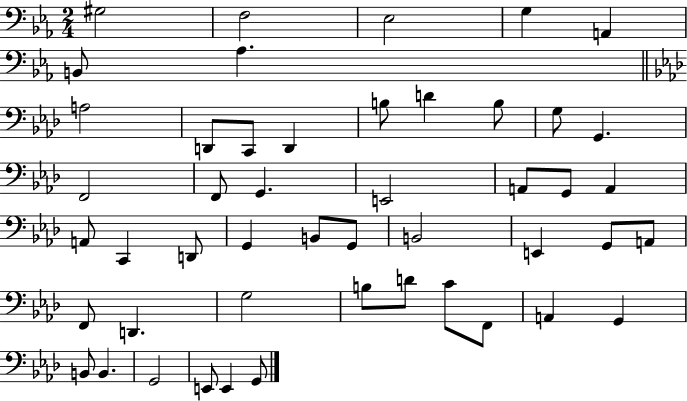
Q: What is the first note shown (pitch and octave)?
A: G#3